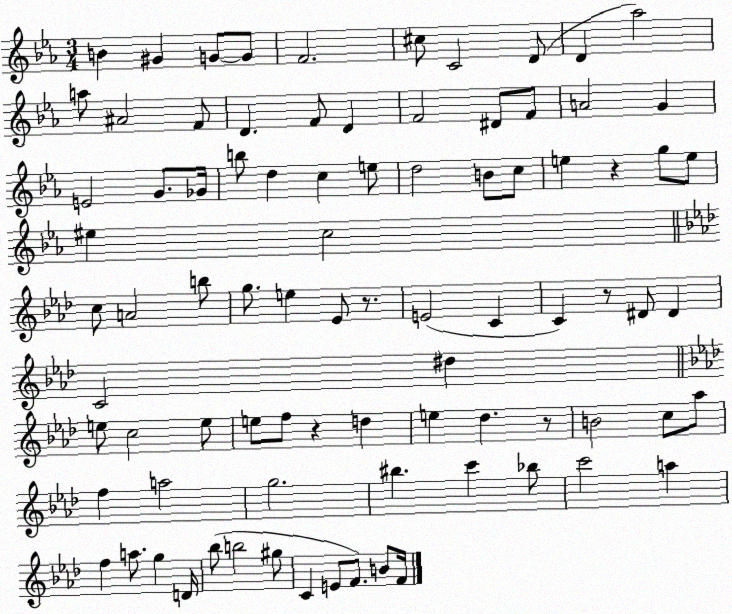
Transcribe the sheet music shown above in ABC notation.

X:1
T:
M:3/4
L:1/8
K:Eb
=B2 ^G2 =G- =G | F6 | ^c =C4 (D | D2 a4) |
=a ^A4 F | D3 F D2 | F4 ^D F | =A4 G2 |
=E4 G3/2 _G/2 | =b d2 c2 =e | d4 =B c | =e2 z2 g =e |
^e2 c4 ||
K:Ab
c =A4 =b | g3/2 =e2 _E z3/2 | (=E4 C2 | C2) z ^D ^D2 |
C4 ^d2 ||
K:Fm
=e c4 =e | =e f z2 =d2 | =e2 d3 z | =B4 c a |
f2 =a4 | g6 | ^b3 c'2 _b | c'4 =a2 |
f2 =a3/2 g2 =D/2 | (b =b4 ^g | C2 =E F3/2) =B F/2 |]